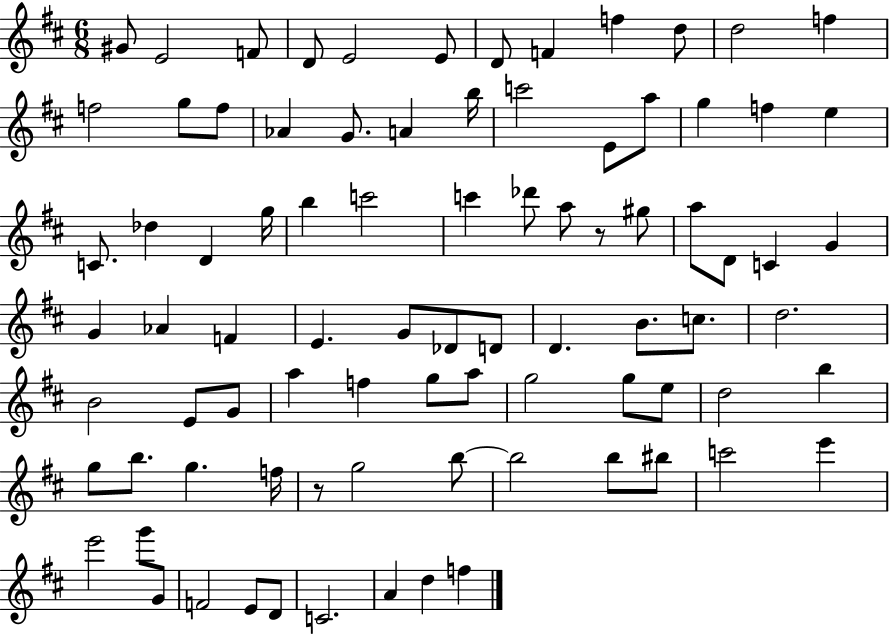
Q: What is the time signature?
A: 6/8